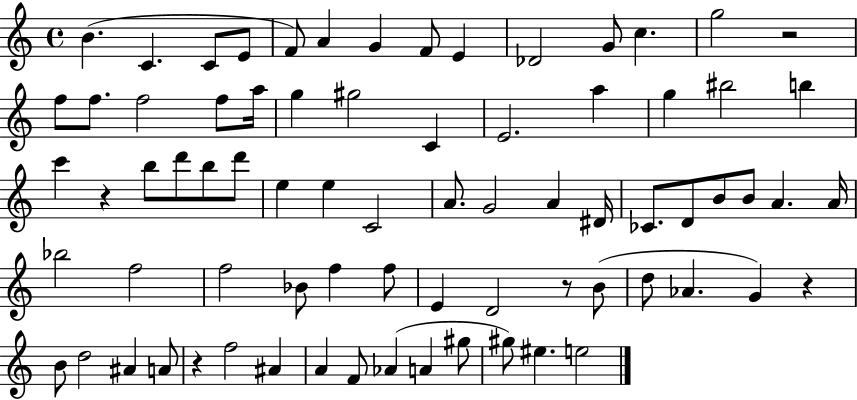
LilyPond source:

{
  \clef treble
  \time 4/4
  \defaultTimeSignature
  \key c \major
  b'4.( c'4. c'8 e'8 | f'8) a'4 g'4 f'8 e'4 | des'2 g'8 c''4. | g''2 r2 | \break f''8 f''8. f''2 f''8 a''16 | g''4 gis''2 c'4 | e'2. a''4 | g''4 bis''2 b''4 | \break c'''4 r4 b''8 d'''8 b''8 d'''8 | e''4 e''4 c'2 | a'8. g'2 a'4 dis'16 | ces'8. d'8 b'8 b'8 a'4. a'16 | \break bes''2 f''2 | f''2 bes'8 f''4 f''8 | e'4 d'2 r8 b'8( | d''8 aes'4. g'4) r4 | \break b'8 d''2 ais'4 a'8 | r4 f''2 ais'4 | a'4 f'8 aes'4( a'4 gis''8 | gis''8) eis''4. e''2 | \break \bar "|."
}